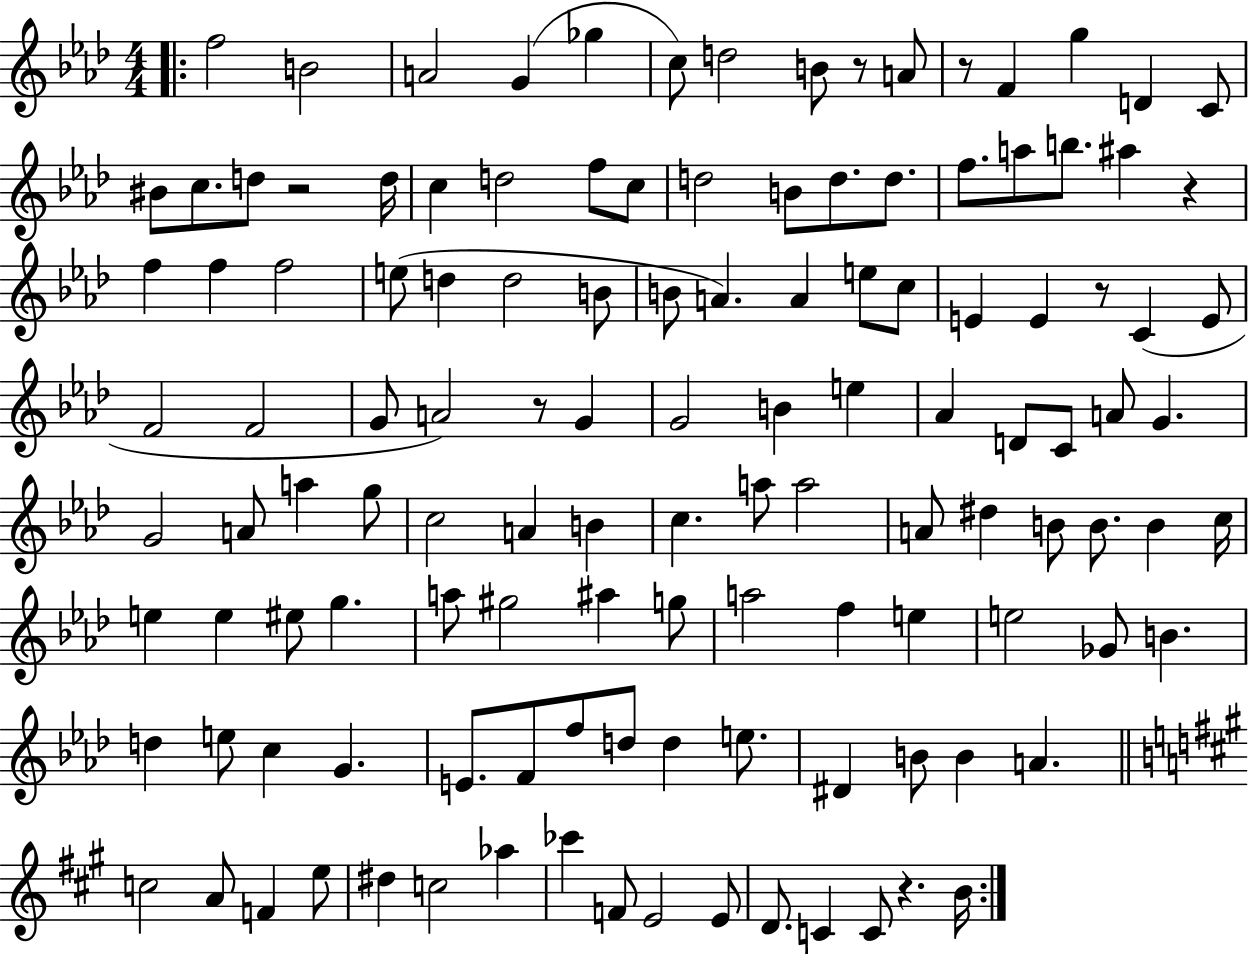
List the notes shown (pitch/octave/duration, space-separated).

F5/h B4/h A4/h G4/q Gb5/q C5/e D5/h B4/e R/e A4/e R/e F4/q G5/q D4/q C4/e B#4/e C5/e. D5/e R/h D5/s C5/q D5/h F5/e C5/e D5/h B4/e D5/e. D5/e. F5/e. A5/e B5/e. A#5/q R/q F5/q F5/q F5/h E5/e D5/q D5/h B4/e B4/e A4/q. A4/q E5/e C5/e E4/q E4/q R/e C4/q E4/e F4/h F4/h G4/e A4/h R/e G4/q G4/h B4/q E5/q Ab4/q D4/e C4/e A4/e G4/q. G4/h A4/e A5/q G5/e C5/h A4/q B4/q C5/q. A5/e A5/h A4/e D#5/q B4/e B4/e. B4/q C5/s E5/q E5/q E#5/e G5/q. A5/e G#5/h A#5/q G5/e A5/h F5/q E5/q E5/h Gb4/e B4/q. D5/q E5/e C5/q G4/q. E4/e. F4/e F5/e D5/e D5/q E5/e. D#4/q B4/e B4/q A4/q. C5/h A4/e F4/q E5/e D#5/q C5/h Ab5/q Cb6/q F4/e E4/h E4/e D4/e. C4/q C4/e R/q. B4/s